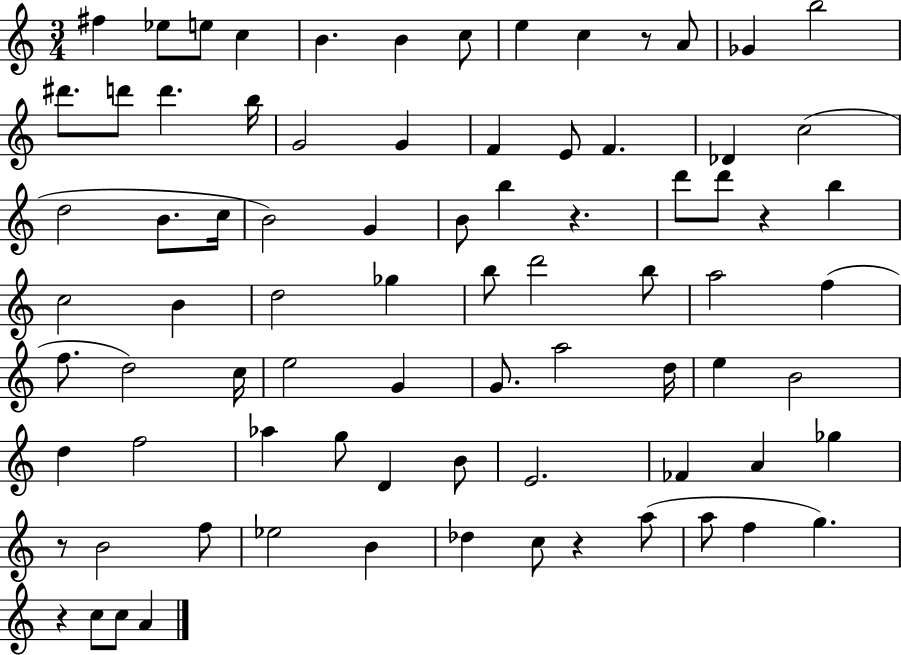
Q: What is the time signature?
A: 3/4